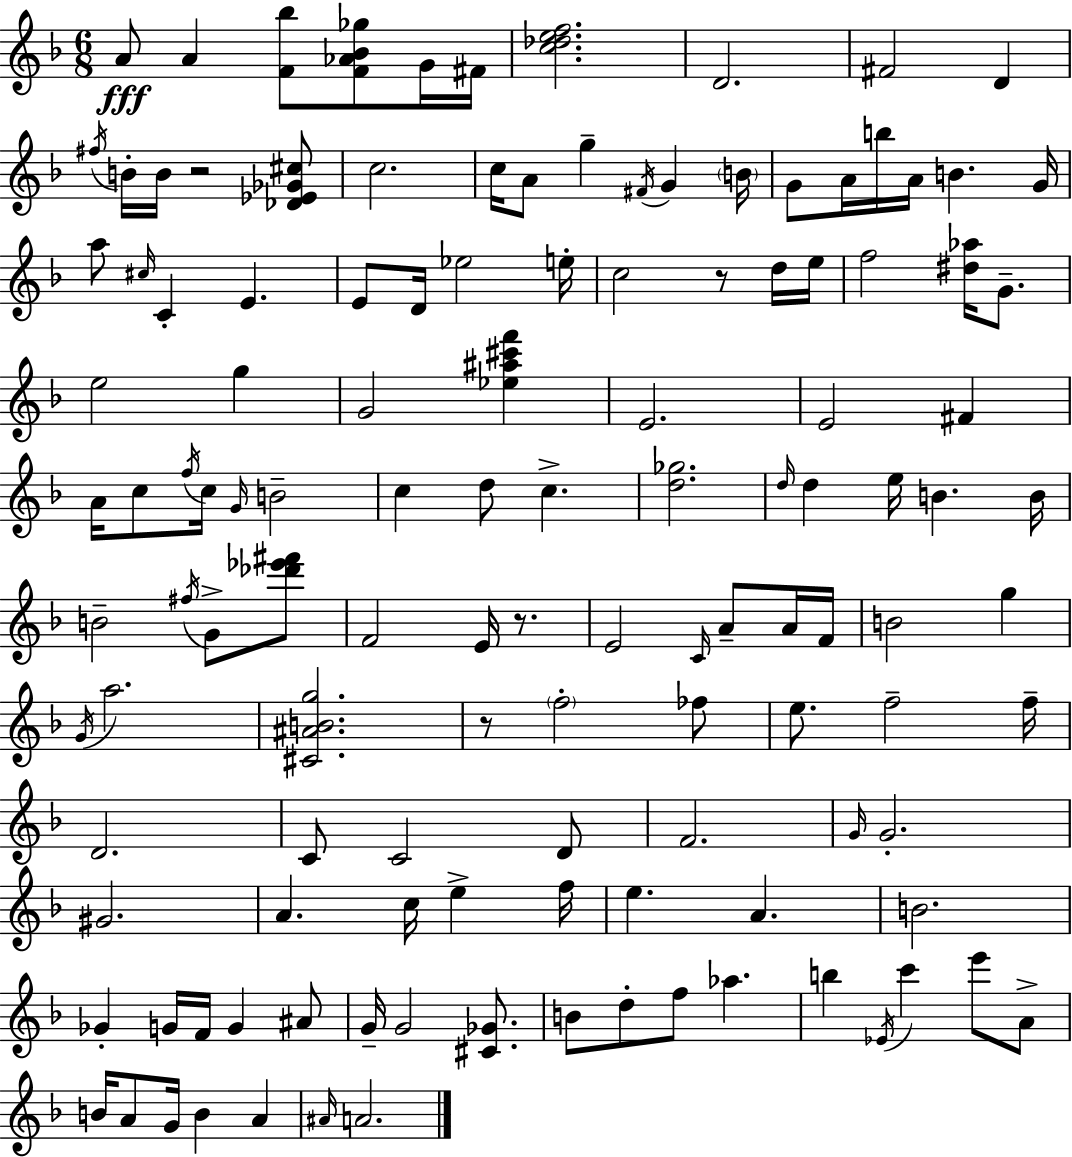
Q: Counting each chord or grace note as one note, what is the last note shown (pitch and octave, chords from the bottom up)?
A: A4